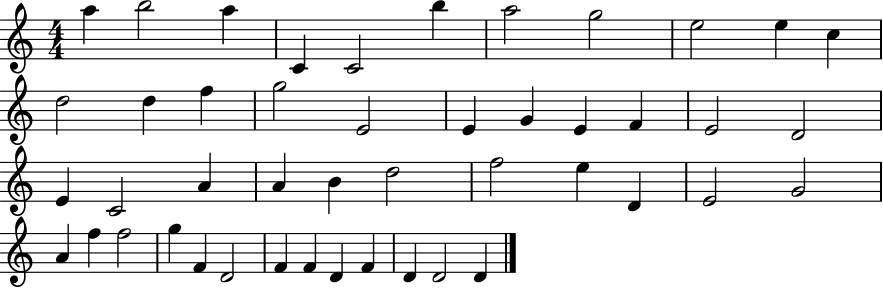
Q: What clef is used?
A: treble